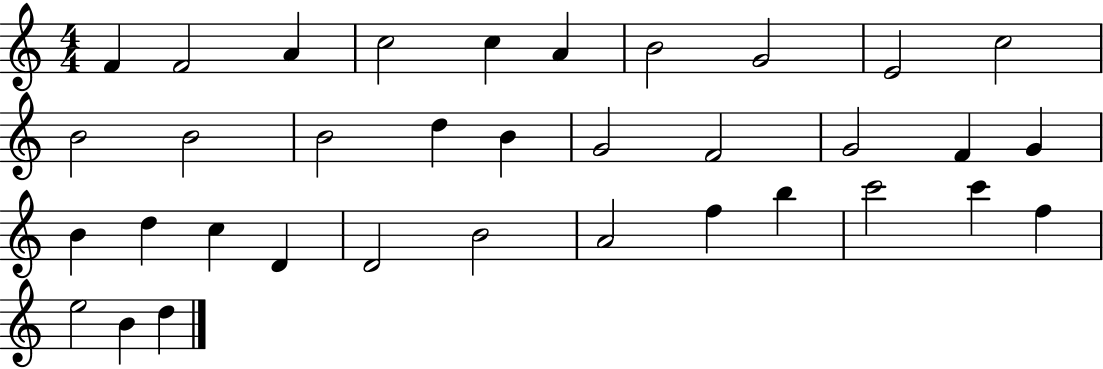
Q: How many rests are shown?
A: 0